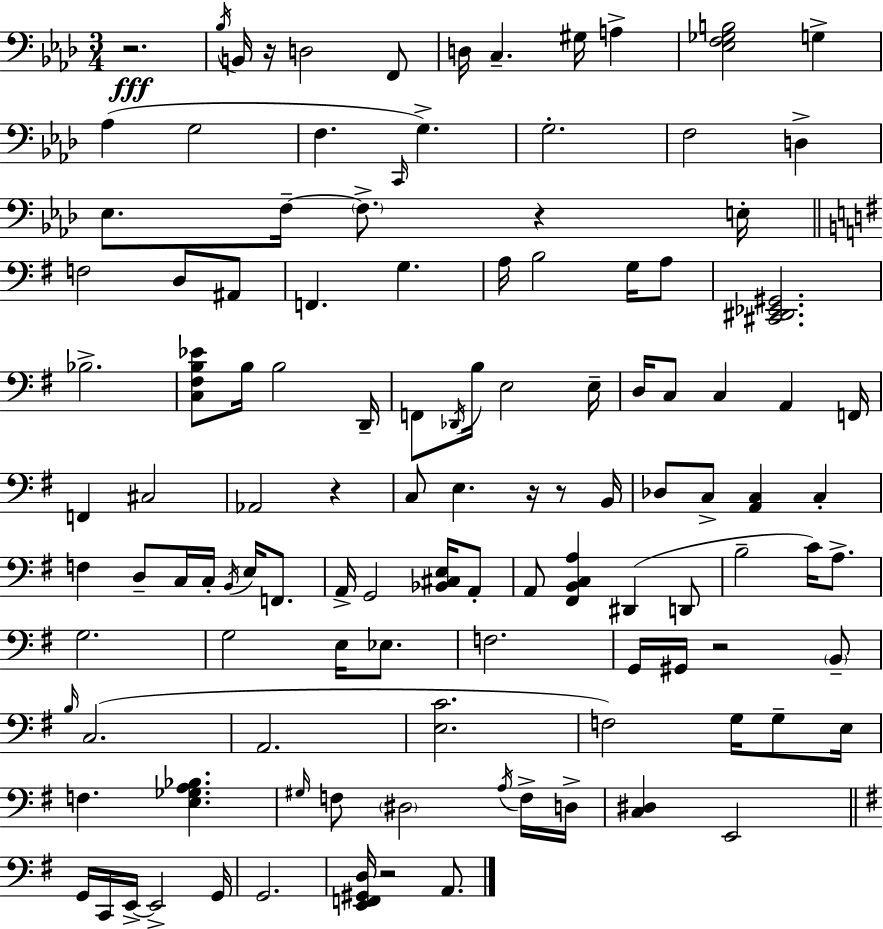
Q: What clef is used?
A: bass